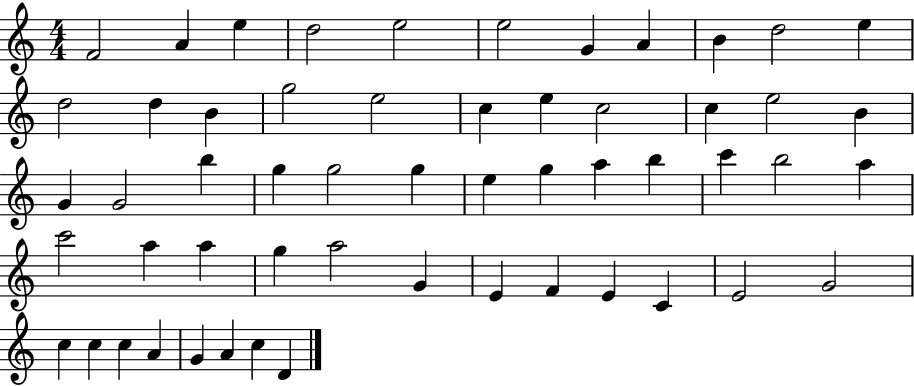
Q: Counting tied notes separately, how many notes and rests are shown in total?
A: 55